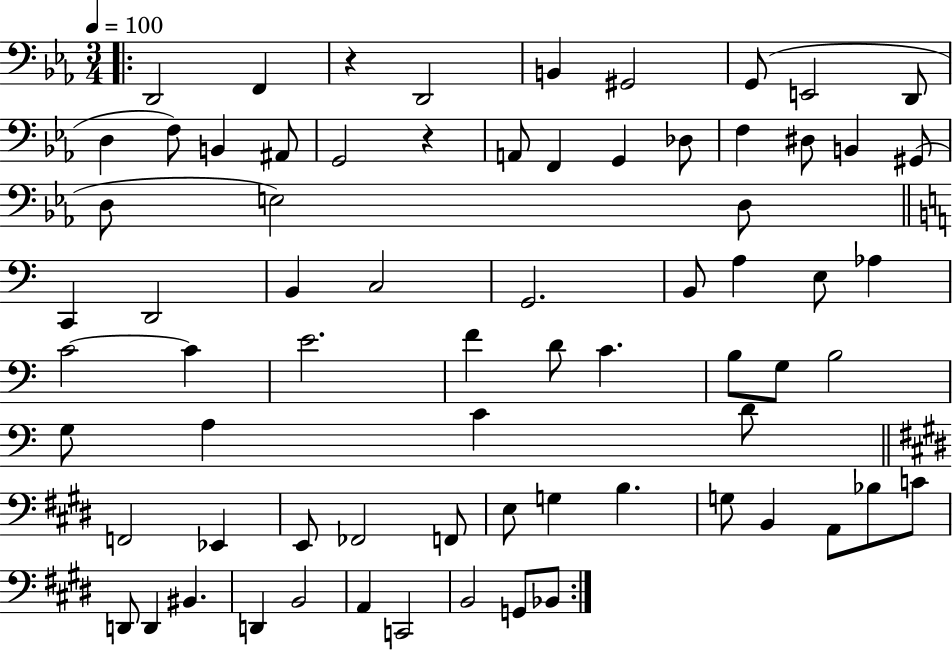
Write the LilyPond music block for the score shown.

{
  \clef bass
  \numericTimeSignature
  \time 3/4
  \key ees \major
  \tempo 4 = 100
  \repeat volta 2 { \bar ".|:" d,2 f,4 | r4 d,2 | b,4 gis,2 | g,8( e,2 d,8 | \break d4 f8) b,4 ais,8 | g,2 r4 | a,8 f,4 g,4 des8 | f4 dis8 b,4 gis,8( | \break d8 e2) d8 | \bar "||" \break \key c \major c,4 d,2 | b,4 c2 | g,2. | b,8 a4 e8 aes4 | \break c'2~ c'4 | e'2. | f'4 d'8 c'4. | b8 g8 b2 | \break g8 a4 c'4 d'8 | \bar "||" \break \key e \major f,2 ees,4 | e,8 fes,2 f,8 | e8 g4 b4. | g8 b,4 a,8 bes8 c'8 | \break d,8 d,4 bis,4. | d,4 b,2 | a,4 c,2 | b,2 g,8 bes,8 | \break }
}